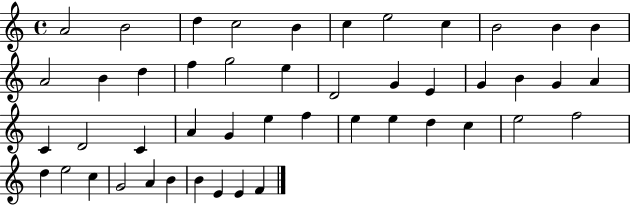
A4/h B4/h D5/q C5/h B4/q C5/q E5/h C5/q B4/h B4/q B4/q A4/h B4/q D5/q F5/q G5/h E5/q D4/h G4/q E4/q G4/q B4/q G4/q A4/q C4/q D4/h C4/q A4/q G4/q E5/q F5/q E5/q E5/q D5/q C5/q E5/h F5/h D5/q E5/h C5/q G4/h A4/q B4/q B4/q E4/q E4/q F4/q